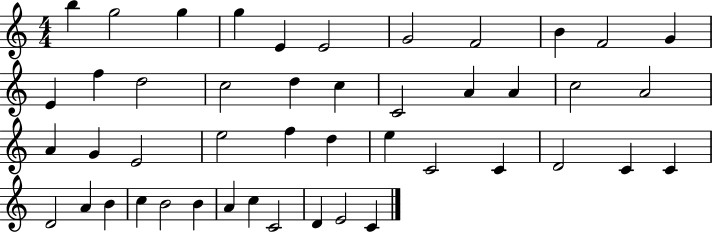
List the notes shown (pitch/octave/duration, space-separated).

B5/q G5/h G5/q G5/q E4/q E4/h G4/h F4/h B4/q F4/h G4/q E4/q F5/q D5/h C5/h D5/q C5/q C4/h A4/q A4/q C5/h A4/h A4/q G4/q E4/h E5/h F5/q D5/q E5/q C4/h C4/q D4/h C4/q C4/q D4/h A4/q B4/q C5/q B4/h B4/q A4/q C5/q C4/h D4/q E4/h C4/q